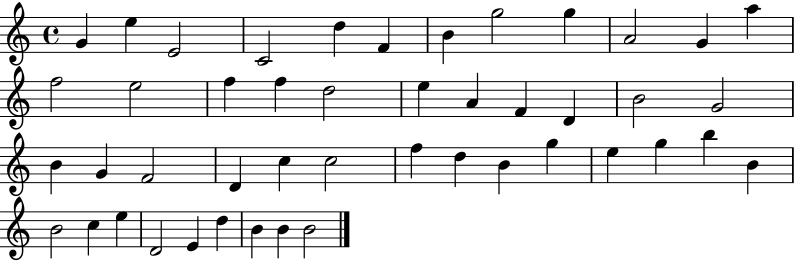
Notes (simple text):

G4/q E5/q E4/h C4/h D5/q F4/q B4/q G5/h G5/q A4/h G4/q A5/q F5/h E5/h F5/q F5/q D5/h E5/q A4/q F4/q D4/q B4/h G4/h B4/q G4/q F4/h D4/q C5/q C5/h F5/q D5/q B4/q G5/q E5/q G5/q B5/q B4/q B4/h C5/q E5/q D4/h E4/q D5/q B4/q B4/q B4/h